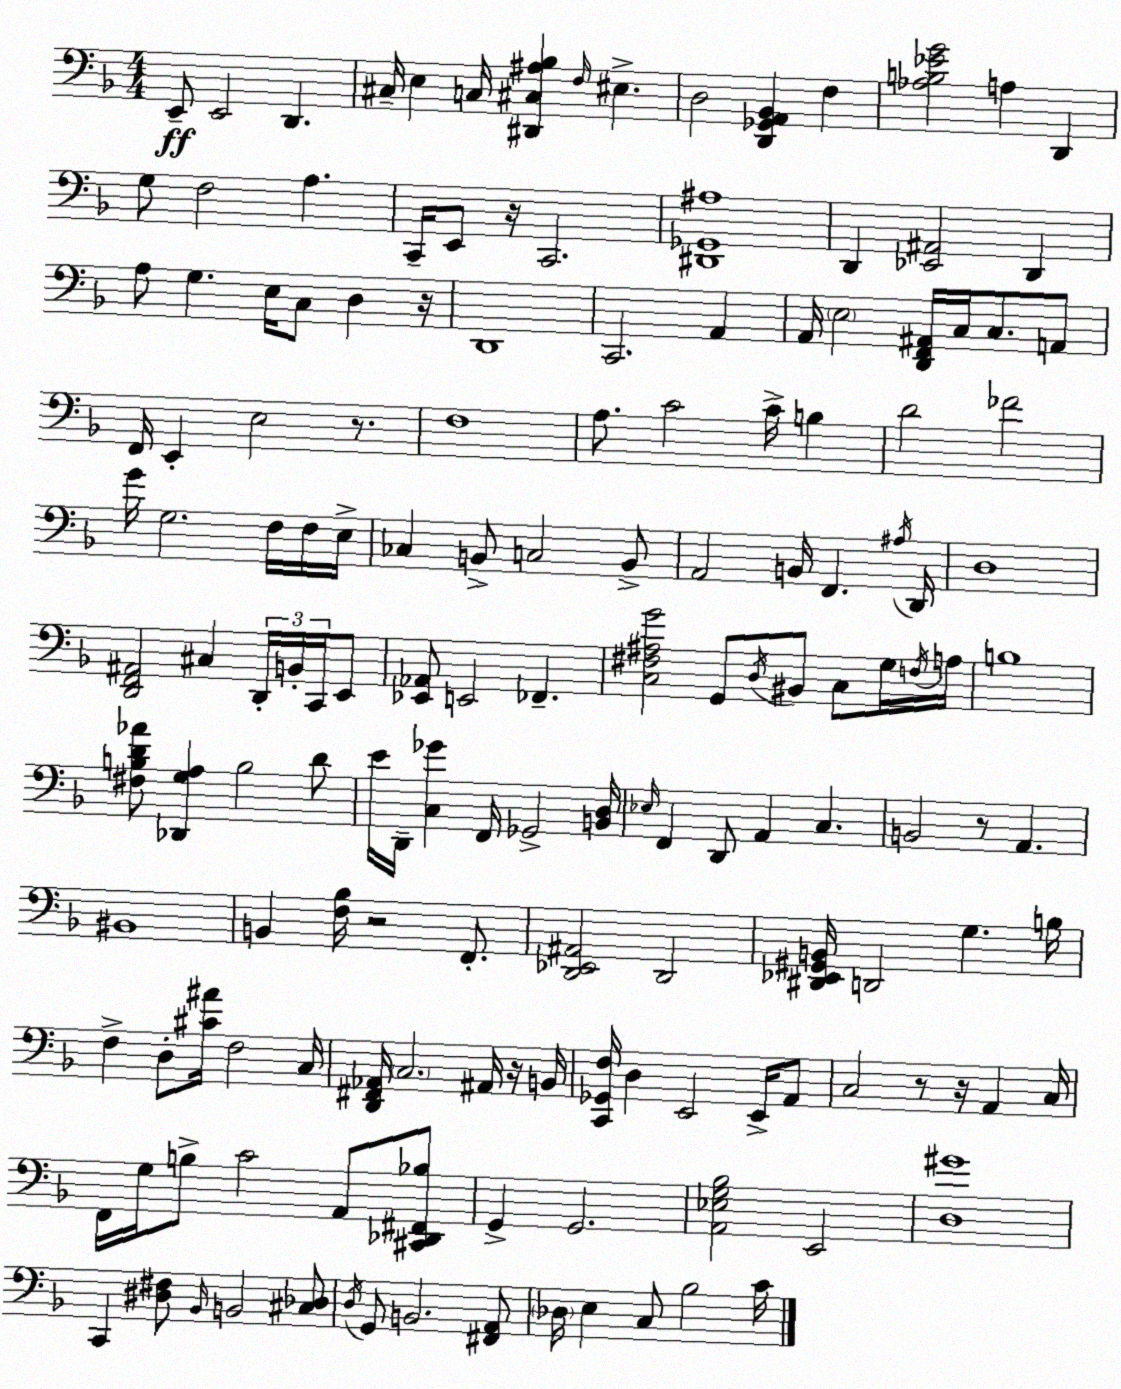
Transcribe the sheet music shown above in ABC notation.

X:1
T:
M:4/4
L:1/8
K:F clef=bass
!ff!!tenuto!E,, E,,4 D,,3 | !tenuto!^C,/2 E,2 =C,/2 [^D,,^C,^A,B,]2 {F,/2} !accent!^E,3 | D,4 [D,,_G,,A,,B,,]2 F,2 | [_A,=B,_EG]4 =A,2 D,,2 |
G, F,4 A,3 | !tenuto!C,,/2 E,, z/2 C,,6 | [^D,,_G,,^A,]8 | D,,2 [_E,,^A,,]4 D,,2 |
A, G,3 E,/2 C, D,2 z/2 | D,,8 | C,,6 A,,2 | A,,/2 E,4 [D,,F,,^A,,]/2 C,/2 C,3/2 =A,, |
F,,/2 .E,,2 E,4 z3/2 | F,8 | A,3/2 C4 !accent!C/2 =B,2 | D4 _F4 |
G/2 G,6 F,/2 F,/2 !accent!E,/2 | _C,2 !accent!=B,, =C,4 !accent!=B,, | A,,4 =B,,/2 F,,3 {/^A,/2} D,,/2 | D,8 |
[D,,F,,^A,,]4 ^C,2 (3.D,,/2 .=B,,/2 =C,,/2 E,, | [_E,,_A,,] =E,,4 !tenuto!_F,,3 | [C,^F,^A,G]4 G,, {/D,/2} ^B,, C, G,/2 {/=F,/2} =A,/2 | =B,8 |
[^F,=B,D_A] [_D,,G,=A,]2 =B,4 =D | E/2 !tenuto!D,,/2 [C,_G]2 F,,/2 !accent!_G,,4 [=B,,D,]/2 | {_E,/2} F,,2 D,, A,,2 C,3 | =B,,4 z A,,3 |
^B,,8 | =B,,2 [F,_B,]/2 z4 .F,,3/2 | [D,,_E,,^A,,]4 D,,4 | [^D,,_E,,^G,,=B,,]/2 =D,,4 =G,3 =B,/2 |
!accent!F,2 .D, [^C^A]/2 F,4 =C,/2 | [D,,^F,,_A,,]/2 C,6 ^A,,/2 z/2 =B,,/2 | [C,,_G,,F,]/2 D,2 E,,4 !accent!E,,/2 A,, | C,4 z z/2 A,,2 C,/2 |
F,,/2 G,/2 !accent!=B, C4 A,, [^C,,_D,,^F,,_B,] | !accent!G,,2 G,,6 | [A,,_E,G,B,]4 =E,,4 | [D,^G]8 |
C,,2 [^D,^F,] {B,,/2} =B,,4 [^C,_D,] | {/D,/2} G,, =B,,6 [^F,,A,,] | _D,/2 E,2 C, B,4 C/2 |]